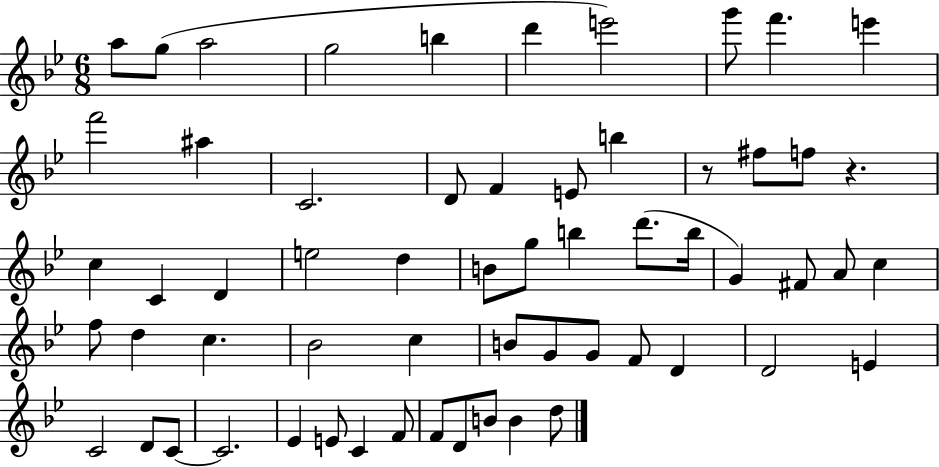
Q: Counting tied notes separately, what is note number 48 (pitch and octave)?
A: C4